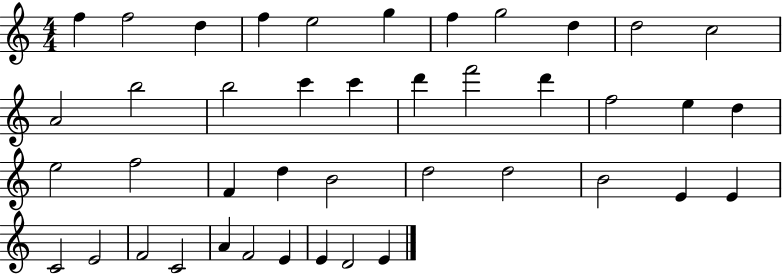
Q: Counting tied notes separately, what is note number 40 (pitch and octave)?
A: E4